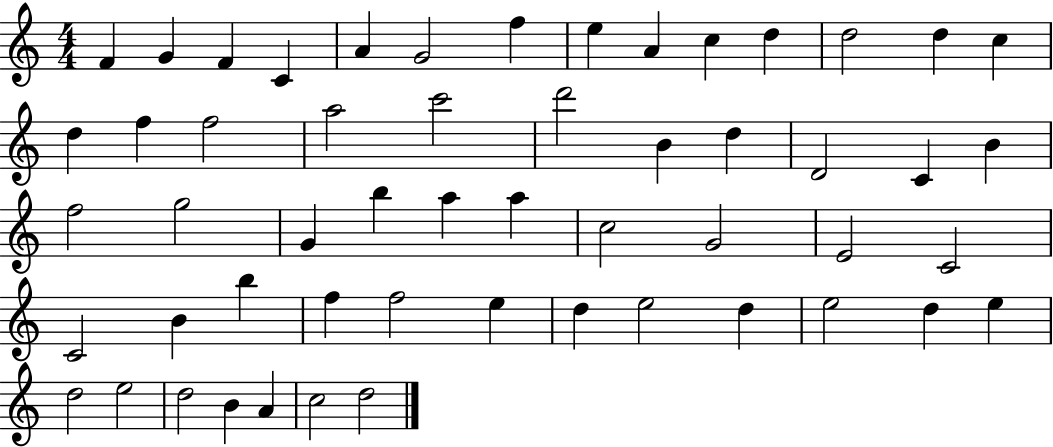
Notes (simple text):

F4/q G4/q F4/q C4/q A4/q G4/h F5/q E5/q A4/q C5/q D5/q D5/h D5/q C5/q D5/q F5/q F5/h A5/h C6/h D6/h B4/q D5/q D4/h C4/q B4/q F5/h G5/h G4/q B5/q A5/q A5/q C5/h G4/h E4/h C4/h C4/h B4/q B5/q F5/q F5/h E5/q D5/q E5/h D5/q E5/h D5/q E5/q D5/h E5/h D5/h B4/q A4/q C5/h D5/h